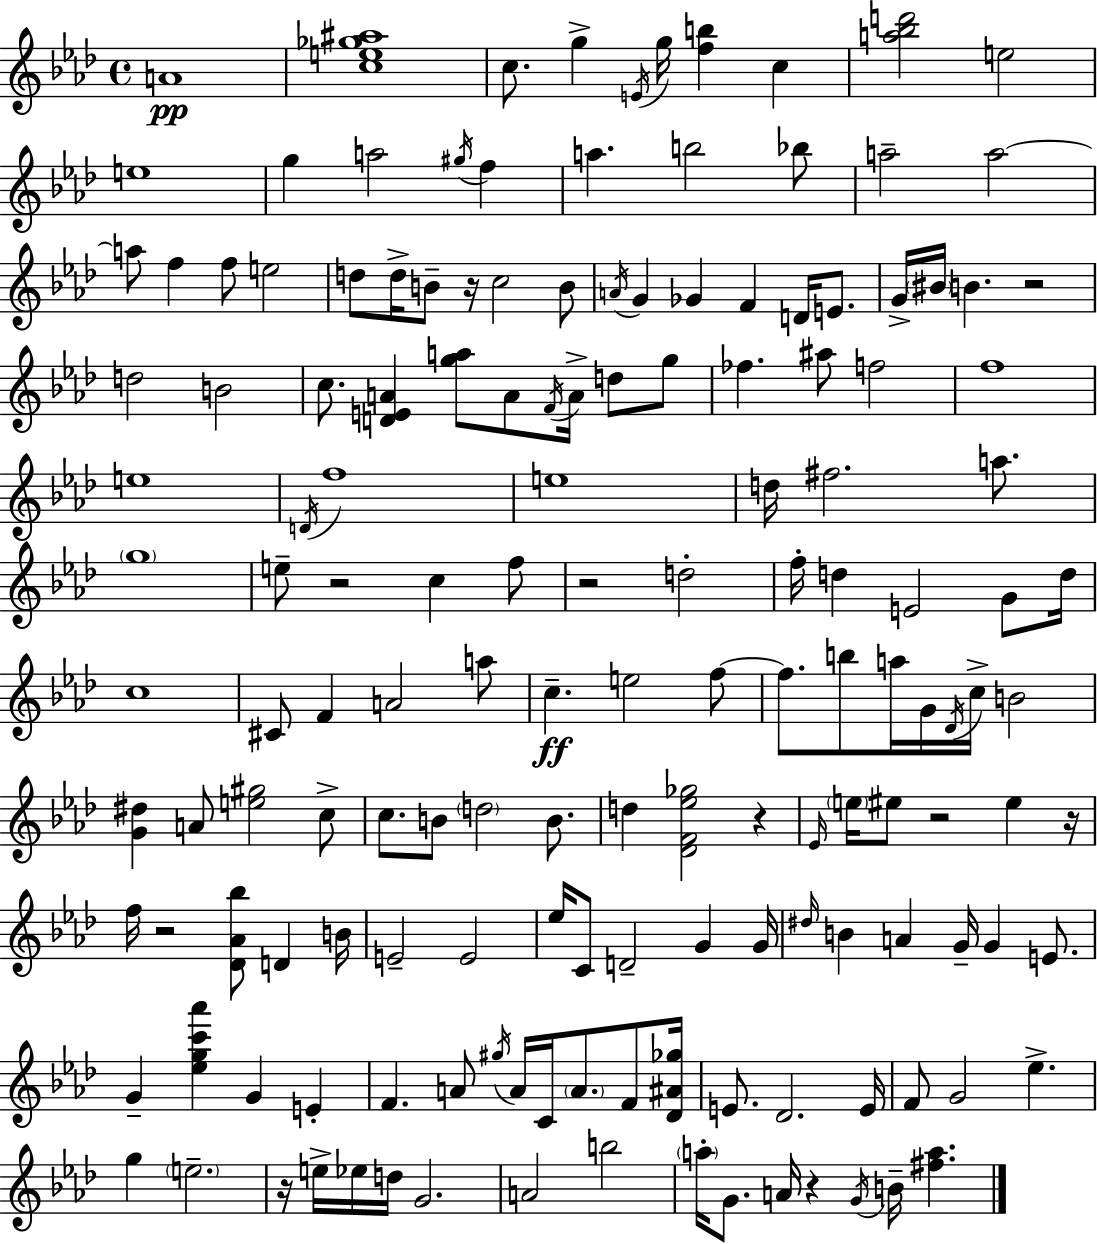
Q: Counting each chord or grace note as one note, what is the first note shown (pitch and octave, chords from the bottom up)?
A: A4